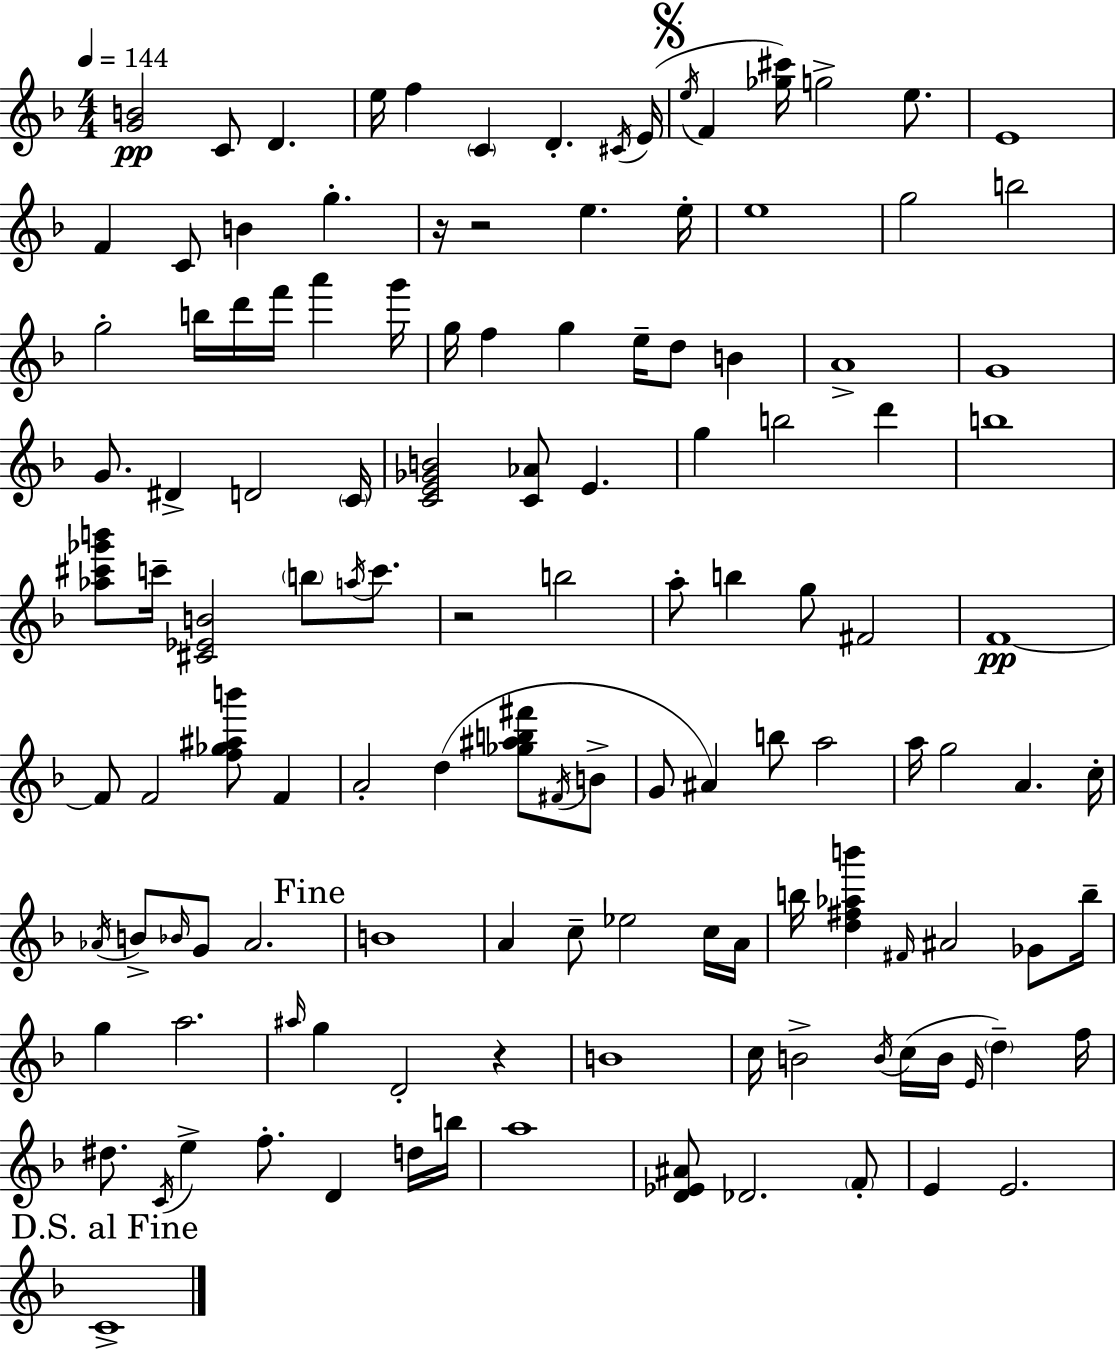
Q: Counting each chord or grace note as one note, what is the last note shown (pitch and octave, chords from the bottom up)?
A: C4